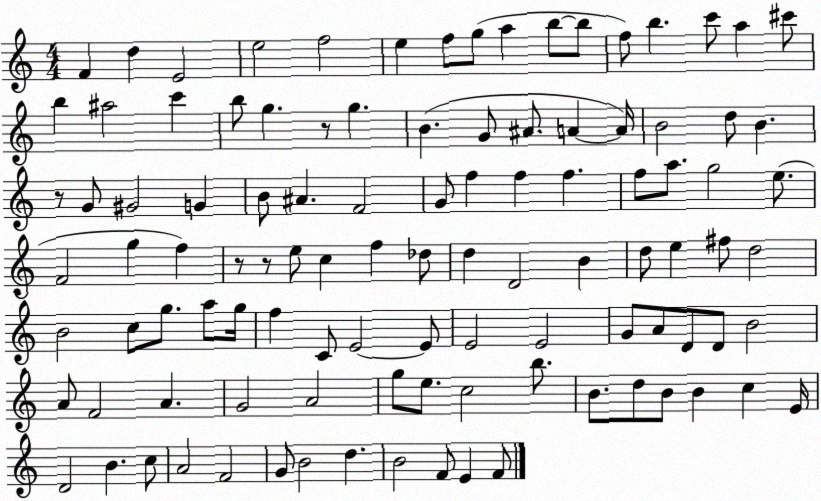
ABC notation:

X:1
T:
M:4/4
L:1/8
K:C
F2 d2 E4 | e4 f4 | e2 f (g a2 b- b | f) b3 c' a2 ^c' |
b2 ^a4 c'2 | b g3 z g3 | (B3 G ^A3/2 =A2- =A/2) | B4 d B3 |
z G ^G4 =G2 | B ^A3 F4 | G f2 f2 f3 | f a3/2 g4 (e3/2 |
F4 g2 f2) | z z e c2 f2 _d | d2 D4 B2 | d e2 ^f d4 |
B4 c g3/2 a g/2 | f2 C E4- E | E4 E4 | G A D D B4 |
A F4 A3 | G4 A4 | g e3/2 c4 b3/2 | B3/2 d B B2 c2 E/2 |
D4 B3 c | A4 F4 | G B4 d3 | B4 F E2 F |]